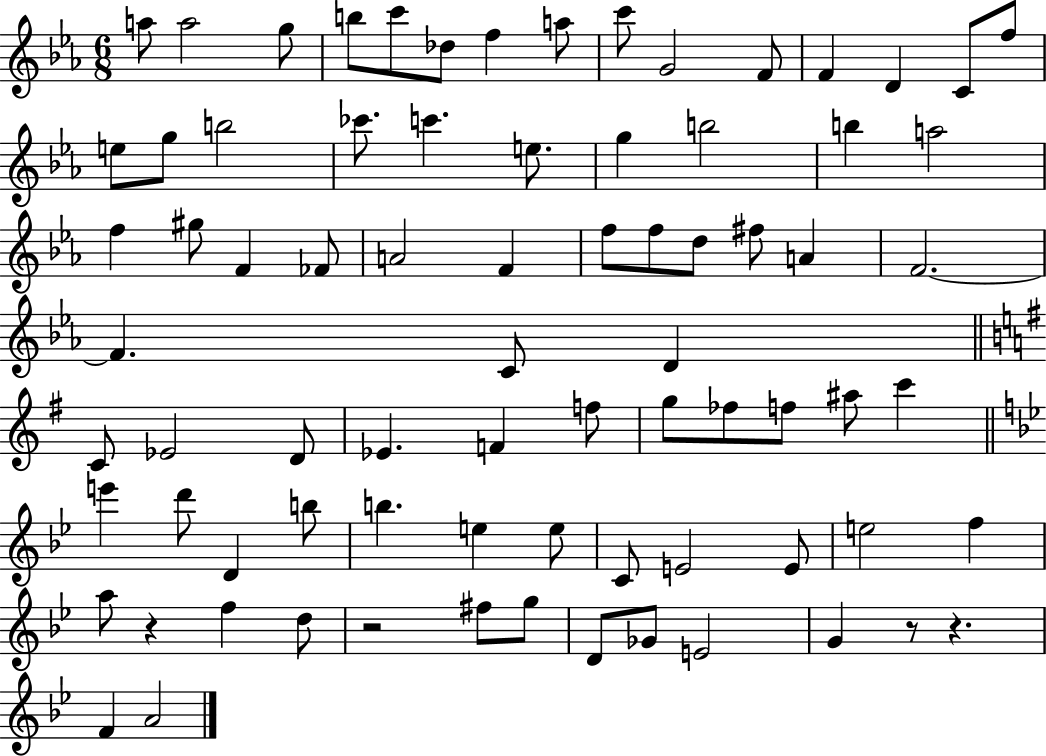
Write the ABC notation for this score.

X:1
T:
M:6/8
L:1/8
K:Eb
=a =a4 g | =b c' _d f2 =a | c' G4 F | F2 D2 C f |
=e g =b4 | _c'3/2 =c'3 =e3/2 | g2 =b4 | =b2 =a4 |
f2 ^g F2 _F | =A4 F2 | f f d ^f =A2 | F6- |
F3 C D2 ||
K:Em
C _E4 D | _E3 =F2 =f | g _f =f ^a c'2 ||
K:Gm
=e'2 d' D2 =b | =b3 =e2 =e | C =E4 =E | =e4 f2 |
a z2 f2 d | z4 ^f g | D _G =E4 | G2 z z3 |
F2 A4 |]